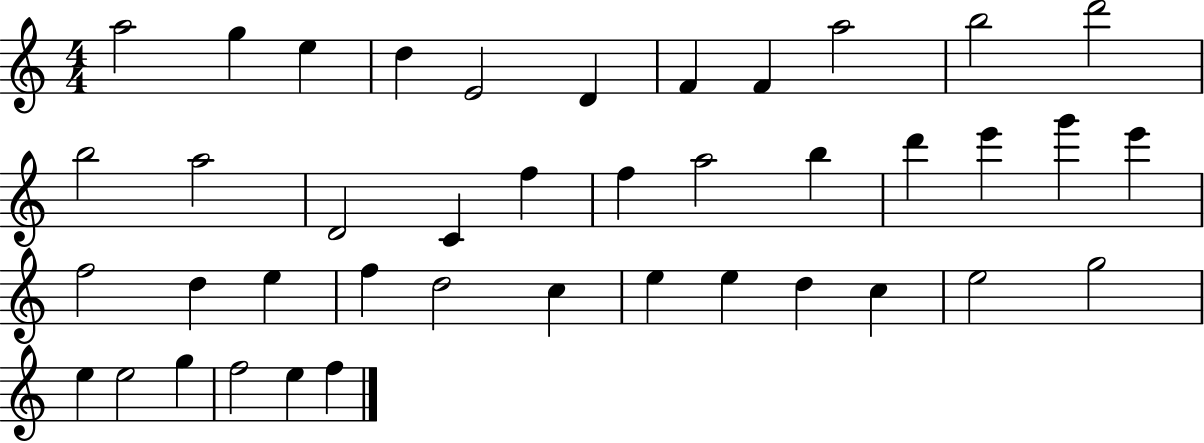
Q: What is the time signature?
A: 4/4